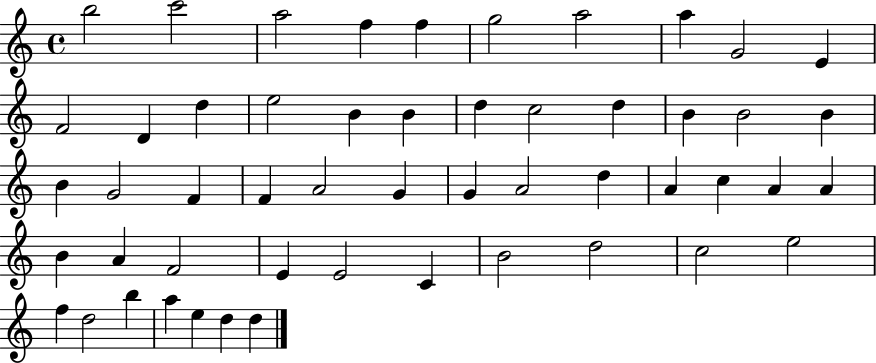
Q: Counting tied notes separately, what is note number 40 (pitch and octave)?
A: E4